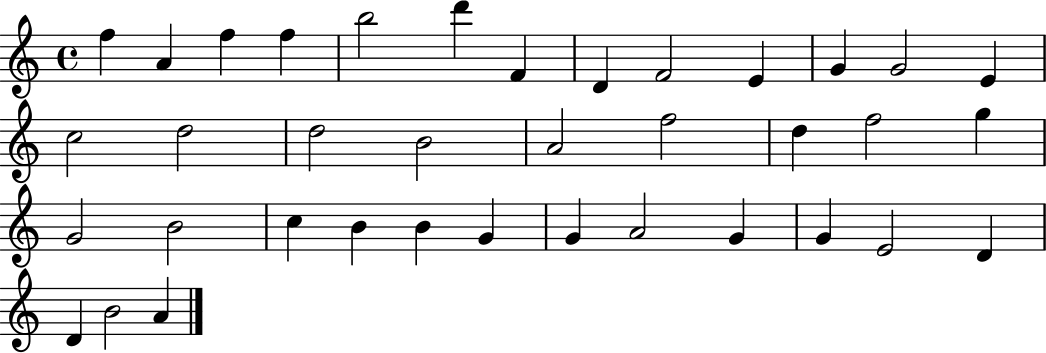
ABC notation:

X:1
T:
M:C
L:1/8
K:C
f2 A2 f2 f2 | b4 d'2 F2 | D2 F4 E2 | G2 G4 E2 |
c4 d4 | d4 B4 | A4 f4 | d2 f4 g2 |
G4 B4 | c2 B2 B2 G2 | G2 A4 G2 | G2 E4 D2 |
D2 B4 A2 |]